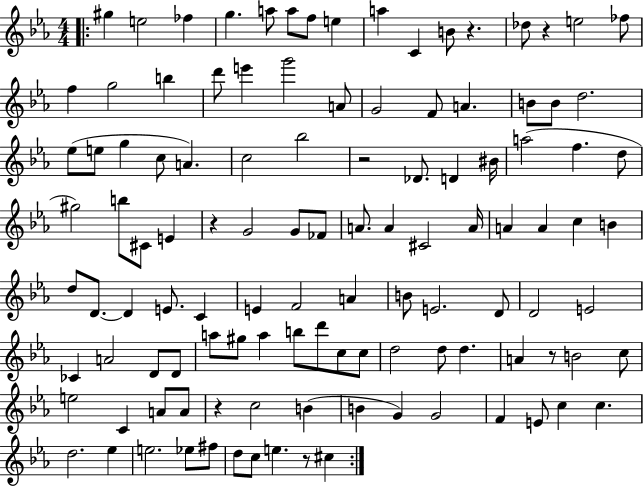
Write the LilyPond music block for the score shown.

{
  \clef treble
  \numericTimeSignature
  \time 4/4
  \key ees \major
  \repeat volta 2 { \bar ".|:" gis''4 e''2 fes''4 | g''4. a''8 a''8 f''8 e''4 | a''4 c'4 b'8 r4. | des''8 r4 e''2 fes''8 | \break f''4 g''2 b''4 | d'''8 e'''4 g'''2 a'8 | g'2 f'8 a'4. | b'8 b'8 d''2. | \break ees''8( e''8 g''4 c''8 a'4.) | c''2 bes''2 | r2 des'8. d'4 bis'16 | a''2( f''4. d''8 | \break gis''2) b''8 cis'8 e'4 | r4 g'2 g'8 fes'8 | a'8. a'4 cis'2 a'16 | a'4 a'4 c''4 b'4 | \break d''8 d'8.~ d'4 e'8. c'4 | e'4 f'2 a'4 | b'8 e'2. d'8 | d'2 e'2 | \break ces'4 a'2 d'8 d'8 | a''8 gis''8 a''4 b''8 d'''8 c''8 c''8 | d''2 d''8 d''4. | a'4 r8 b'2 c''8 | \break e''2 c'4 a'8 a'8 | r4 c''2 b'4( | b'4 g'4) g'2 | f'4 e'8 c''4 c''4. | \break d''2. ees''4 | e''2. ees''8 fis''8 | d''8 c''8 e''4. r8 cis''4 | }
}